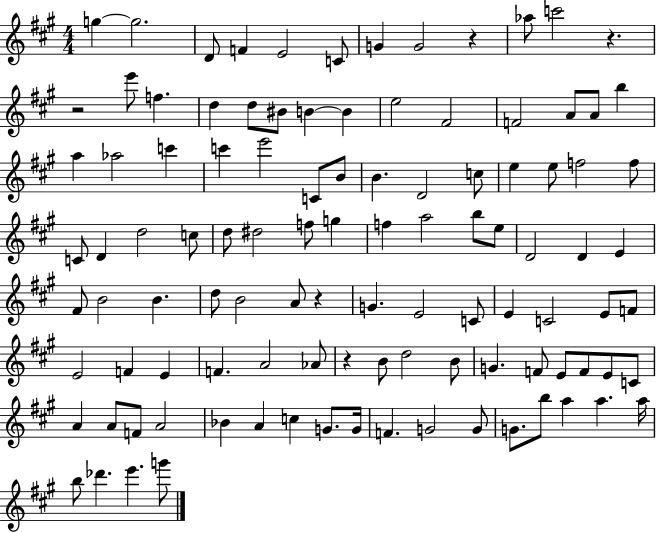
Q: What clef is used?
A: treble